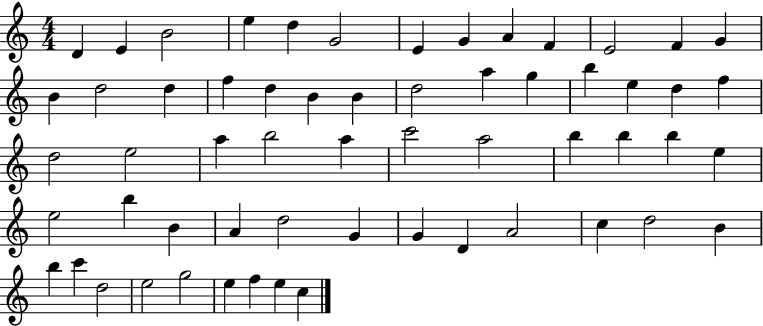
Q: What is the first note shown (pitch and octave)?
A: D4